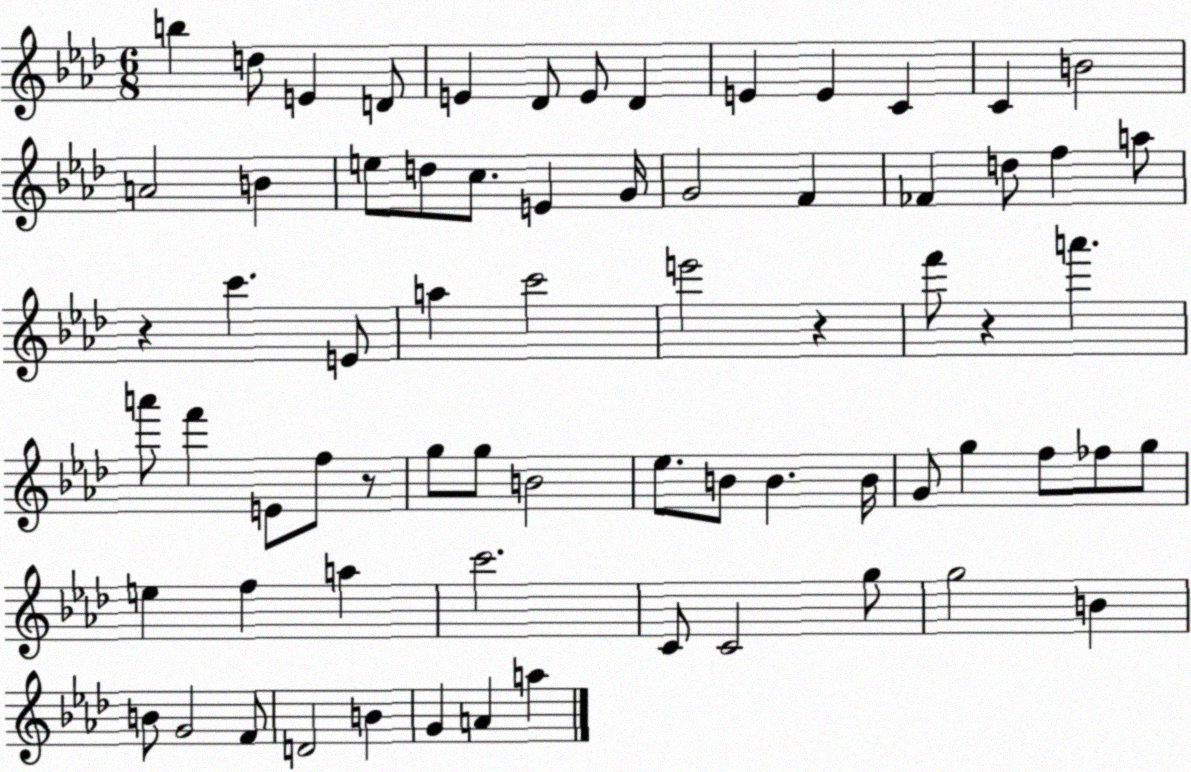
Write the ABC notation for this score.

X:1
T:
M:6/8
L:1/8
K:Ab
=b2 =d =E2 =D | =E2 D =E D2 | =E2 =E2 C2 | C2 =B4 |
=A4 =B2 | =e =d c3/2 =E2 G/2 | G4 F2 | _F2 =d =f2 =a |
z2 c'3 =E | =a2 c'4 | =e'4 z2 | f' z2 =a'3 |
=a' f'2 =E f z | g g =B4 | e3/2 =B =B3 =B/2 | G g2 f _f g |
=e2 f2 =a2 | c'6 | C C4 g | g4 =B2 |
=B G4 F | =D4 =B2 | G2 =A2 =a2 |]